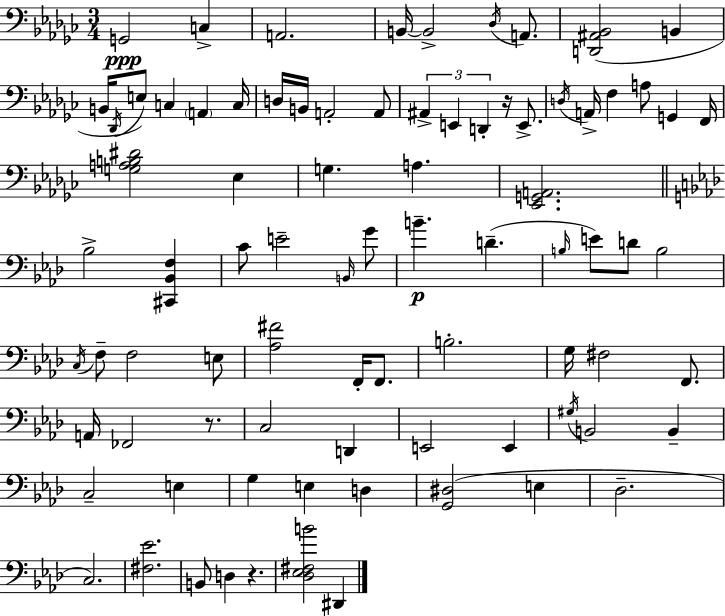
G2/h C3/q A2/h. B2/s B2/h {Db3/s} A2/e. [D2,A#2,Bb2]/h B2/q B2/s {Db2/s} E3/e C3/q A2/q C3/s D3/s B2/s A2/h A2/e 3(A#2/q E2/q D2/q) R/s E2/e. {D3/s} A2/s F3/q A3/e G2/q F2/s [G3,A3,B3,D#4]/h Eb3/q G3/q. A3/q. [Eb2,G2,A2]/h. Bb3/h [C#2,Bb2,F3]/q C4/e E4/h {B2/s} G4/e B4/q. D4/q. {B3/s} E4/e D4/e B3/h {C3/s} F3/e F3/h E3/e [Ab3,F#4]/h F2/s F2/e. B3/h. G3/s F#3/h F2/e. A2/s Fb2/h R/e. C3/h D2/q E2/h E2/q {G#3/s} B2/h B2/q C3/h E3/q G3/q E3/q D3/q [G2,D#3]/h E3/q Db3/h. C3/h. [F#3,Eb4]/h. B2/e D3/q R/q. [Db3,Eb3,F#3,B4]/h D#2/q